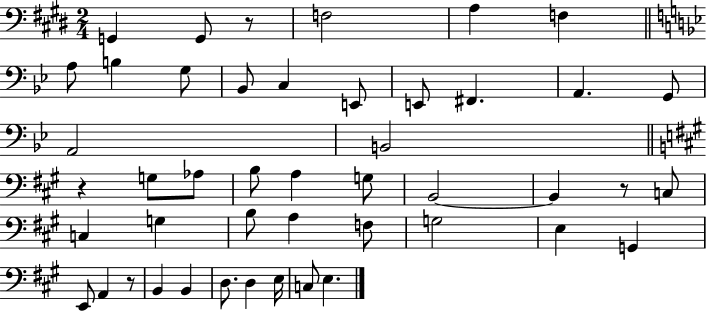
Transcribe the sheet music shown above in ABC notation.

X:1
T:
M:2/4
L:1/8
K:E clef=bass
=G,,2 =G,, z | =F,4 | A,2 =F,2 ||
K:Bb clef=bass
A, =B,2 G, | B,, C,2 =E,, | =E,, ^F,,3 | A,,3 G,, |
A,,4 | =B,,4 ||
K:A clef=bass
z2 =G, _A, | B, A,2 =G, | B,,4- | B,,2 z =C, |
=C,2 =G,2 | B, A,2 =F, | =G,4 | E,2 =G,,2 |
E,, A,,2 z | B,,2 B,,2 | D,3/2 D,2 E,/2 | =C, E,3 |]